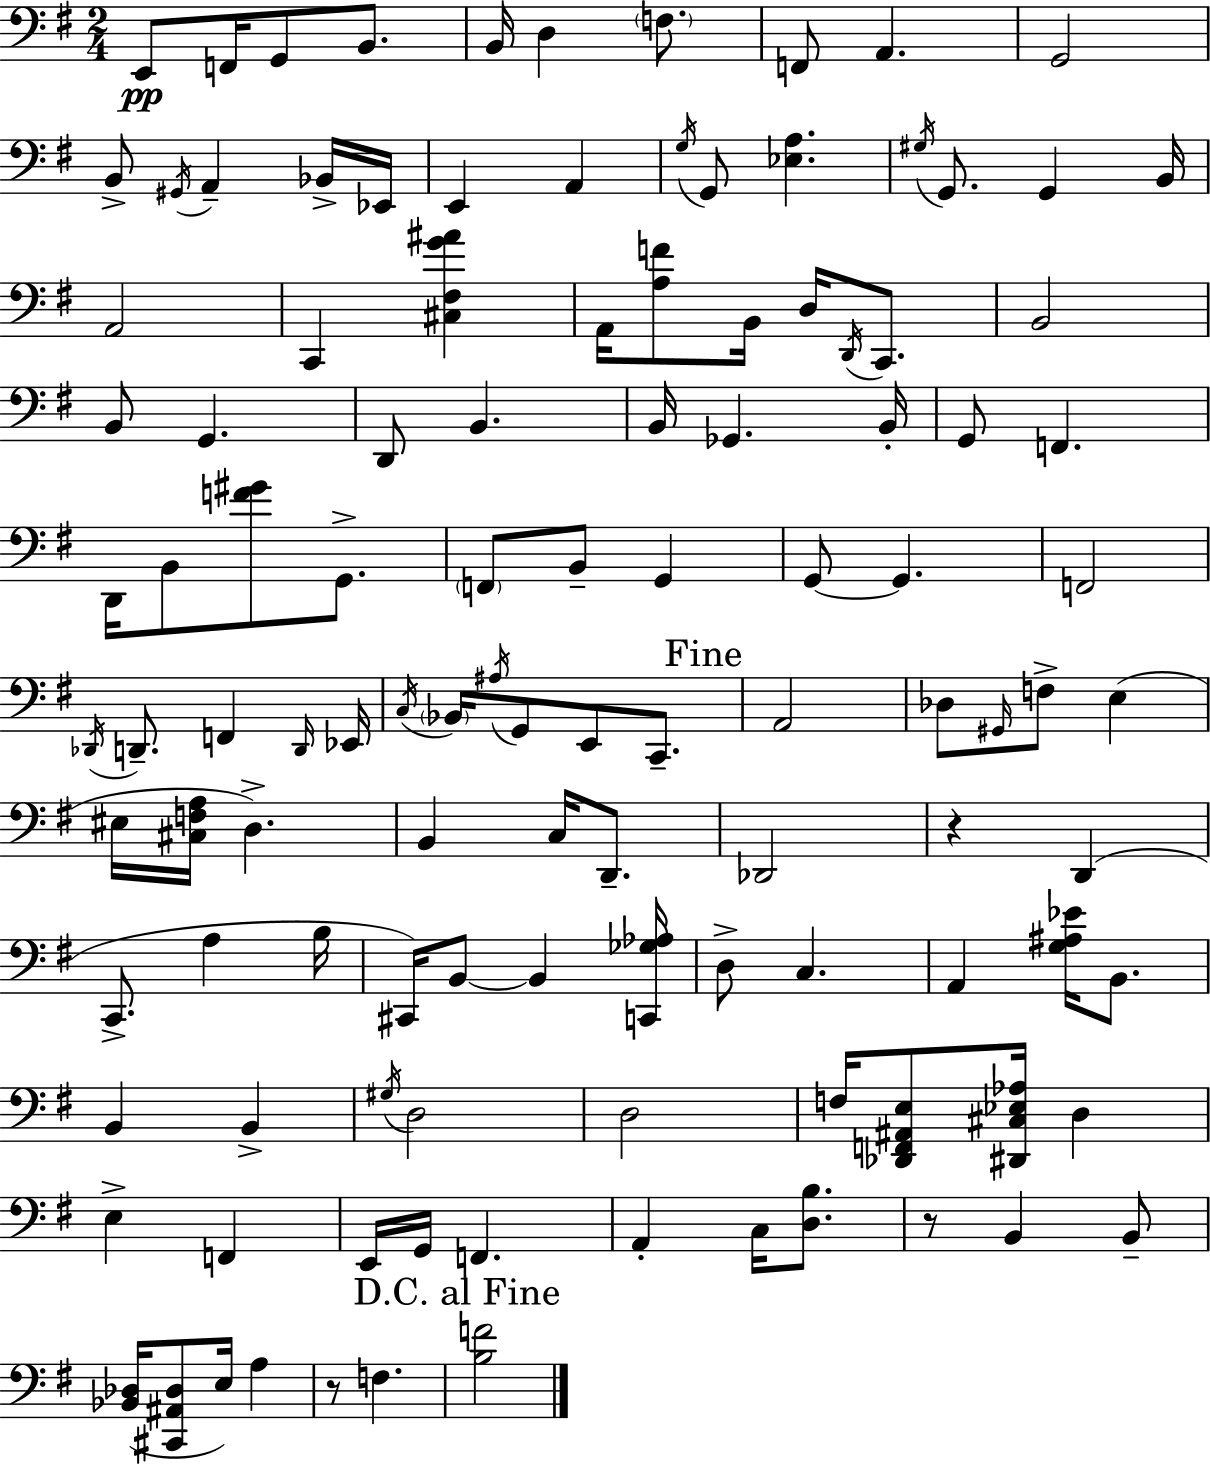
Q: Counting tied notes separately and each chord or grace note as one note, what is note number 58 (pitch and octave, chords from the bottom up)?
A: Eb2